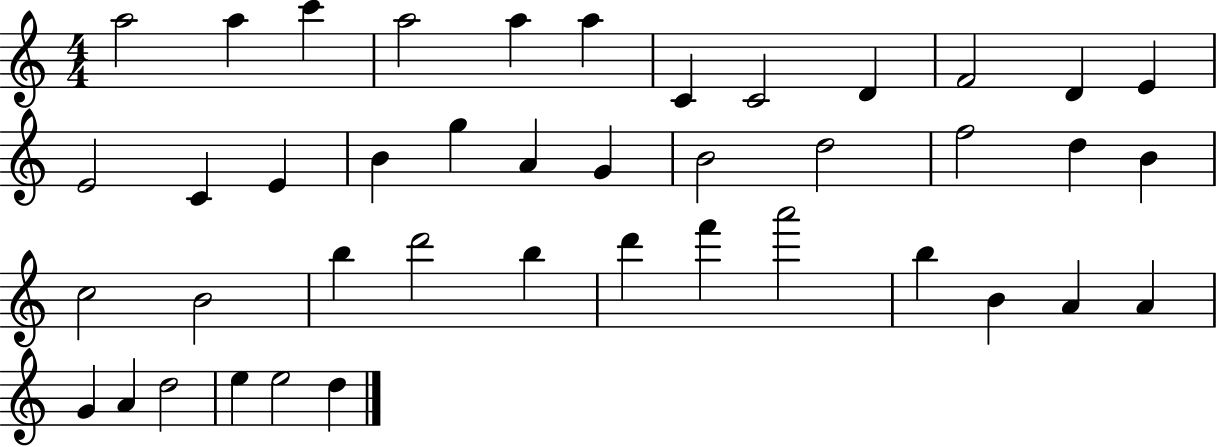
A5/h A5/q C6/q A5/h A5/q A5/q C4/q C4/h D4/q F4/h D4/q E4/q E4/h C4/q E4/q B4/q G5/q A4/q G4/q B4/h D5/h F5/h D5/q B4/q C5/h B4/h B5/q D6/h B5/q D6/q F6/q A6/h B5/q B4/q A4/q A4/q G4/q A4/q D5/h E5/q E5/h D5/q